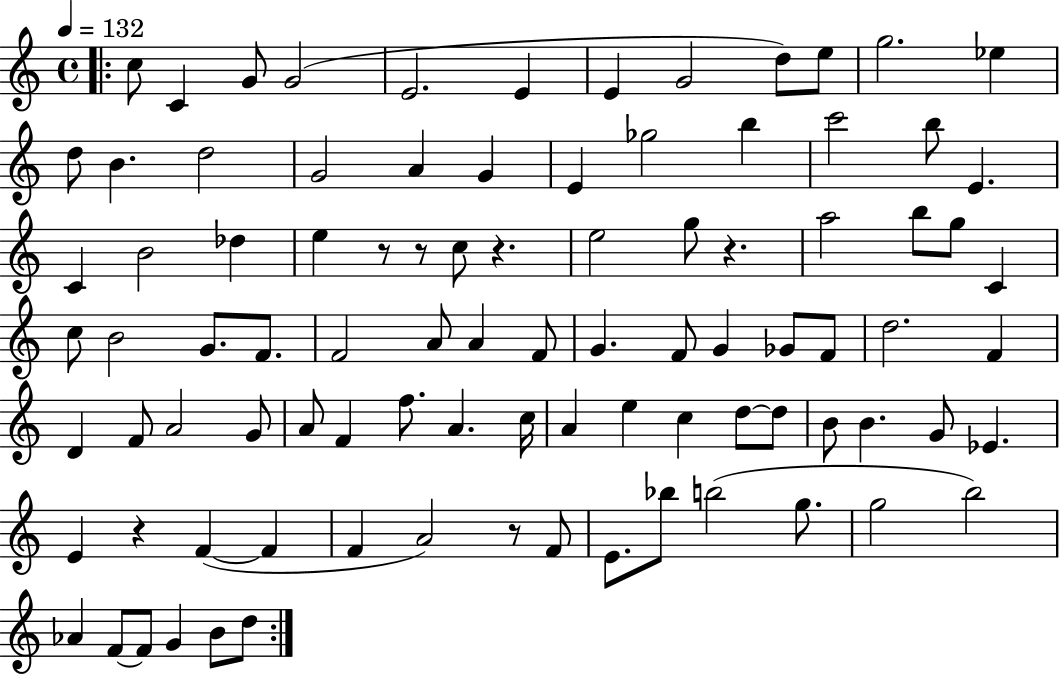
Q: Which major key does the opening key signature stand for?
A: C major